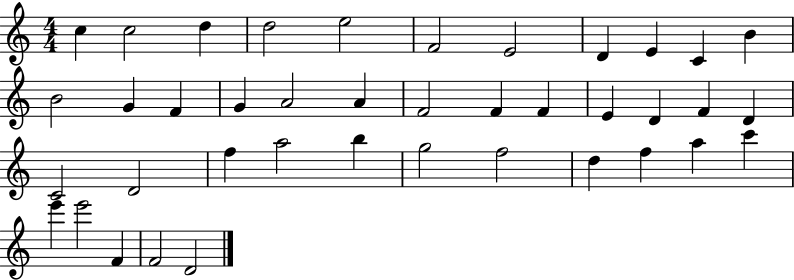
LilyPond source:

{
  \clef treble
  \numericTimeSignature
  \time 4/4
  \key c \major
  c''4 c''2 d''4 | d''2 e''2 | f'2 e'2 | d'4 e'4 c'4 b'4 | \break b'2 g'4 f'4 | g'4 a'2 a'4 | f'2 f'4 f'4 | e'4 d'4 f'4 d'4 | \break c'2 d'2 | f''4 a''2 b''4 | g''2 f''2 | d''4 f''4 a''4 c'''4 | \break e'''4 e'''2 f'4 | f'2 d'2 | \bar "|."
}